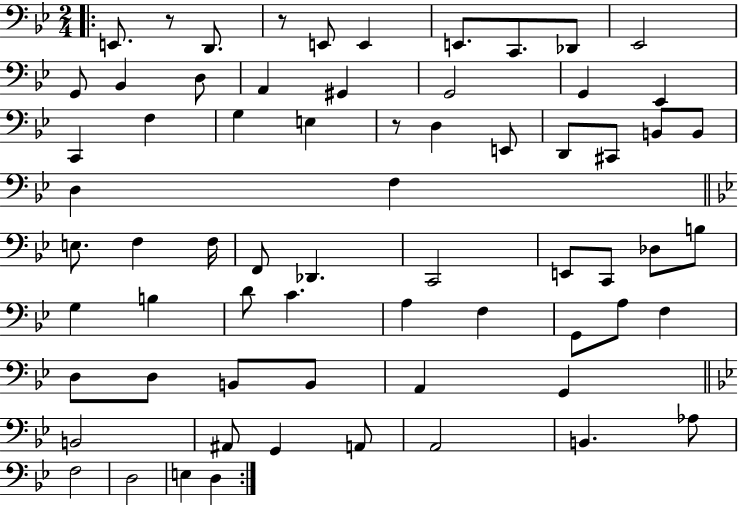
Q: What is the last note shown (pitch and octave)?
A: D3